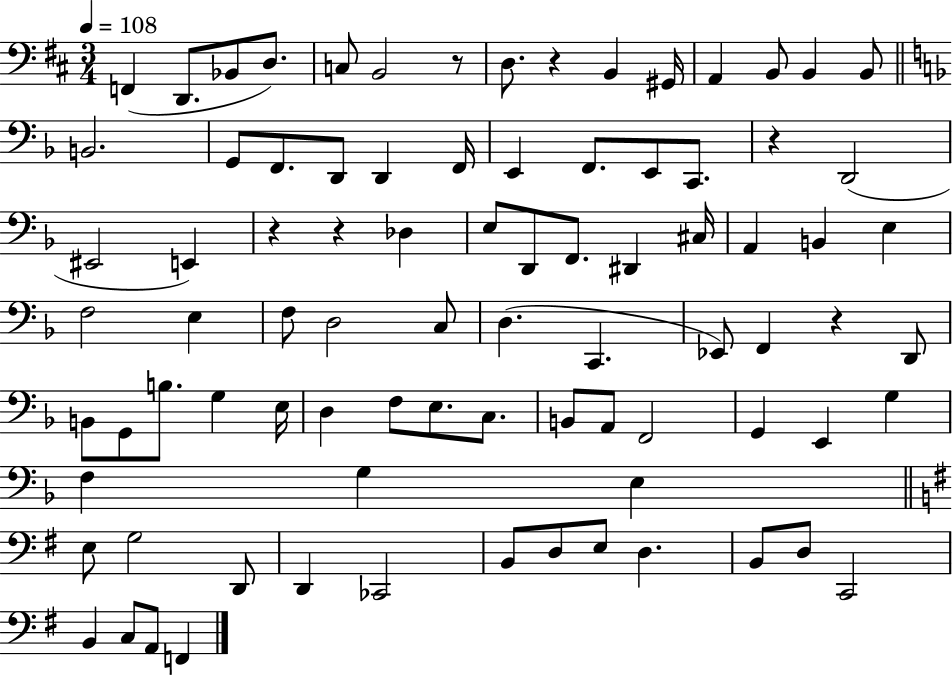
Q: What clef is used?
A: bass